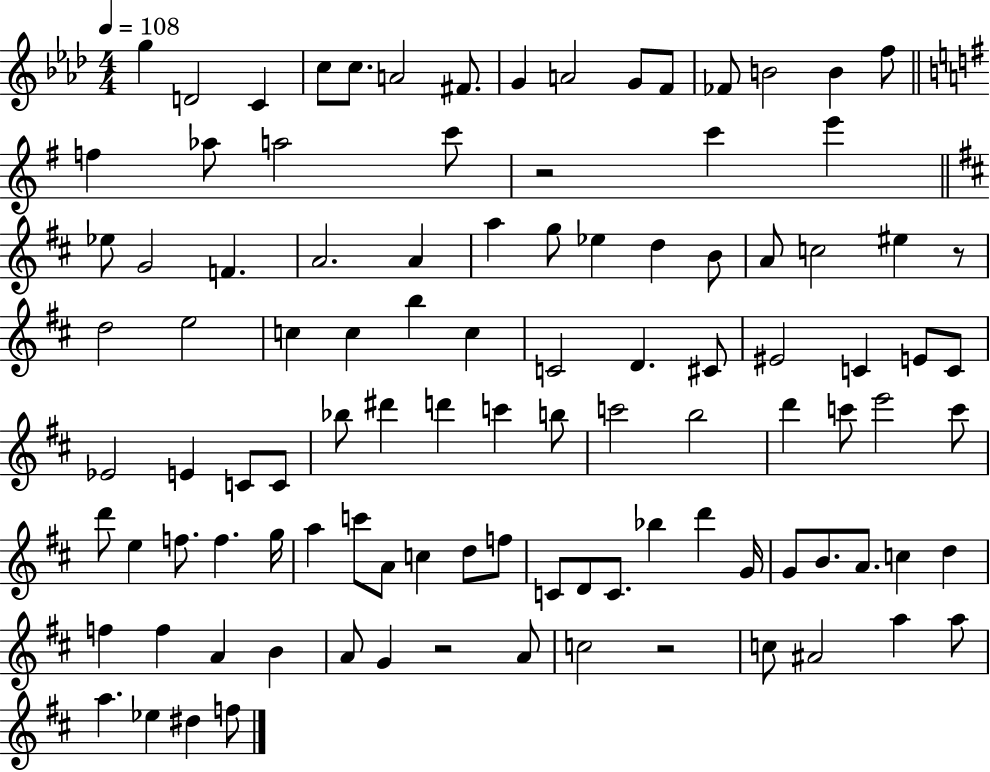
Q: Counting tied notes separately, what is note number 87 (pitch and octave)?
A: A4